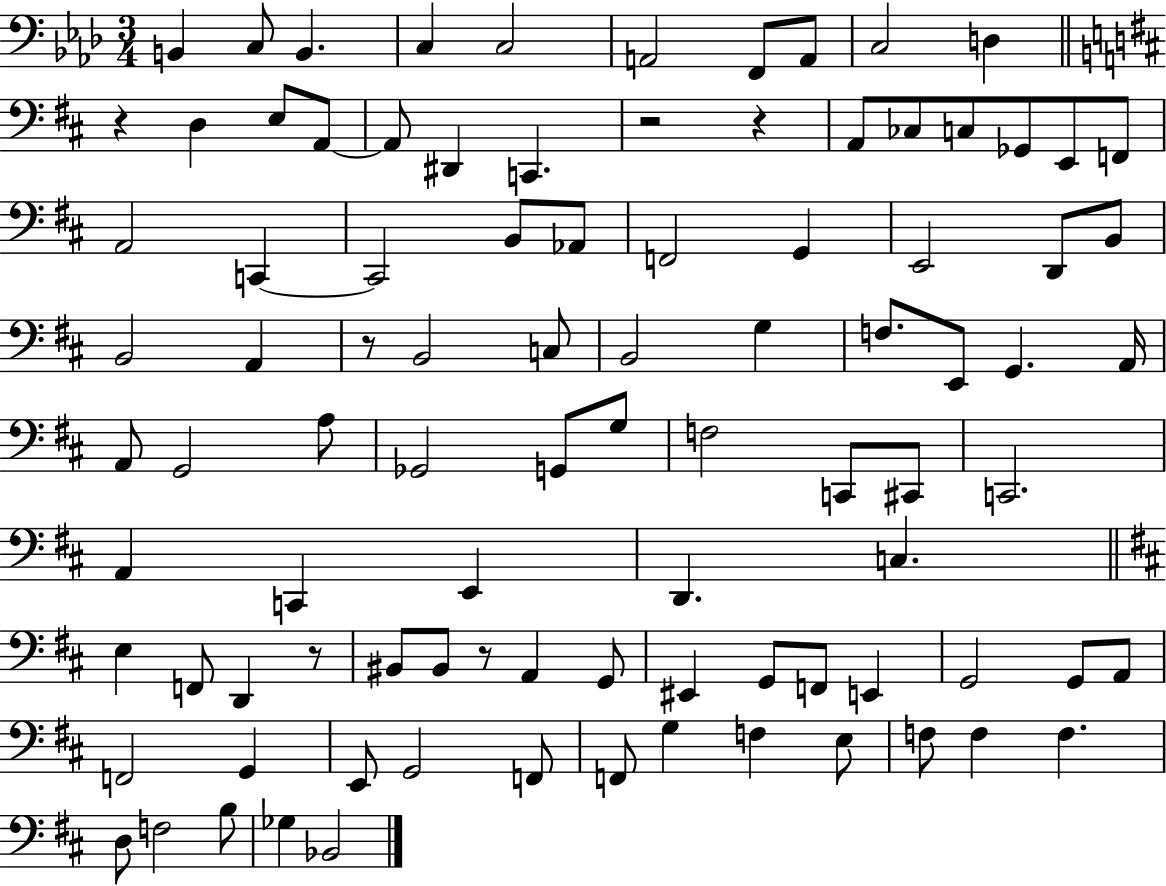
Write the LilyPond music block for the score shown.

{
  \clef bass
  \numericTimeSignature
  \time 3/4
  \key aes \major
  b,4 c8 b,4. | c4 c2 | a,2 f,8 a,8 | c2 d4 | \break \bar "||" \break \key d \major r4 d4 e8 a,8~ | a,8 dis,4 c,4. | r2 r4 | a,8 ces8 c8 ges,8 e,8 f,8 | \break a,2 c,4~ | c,2 b,8 aes,8 | f,2 g,4 | e,2 d,8 b,8 | \break b,2 a,4 | r8 b,2 c8 | b,2 g4 | f8. e,8 g,4. a,16 | \break a,8 g,2 a8 | ges,2 g,8 g8 | f2 c,8 cis,8 | c,2. | \break a,4 c,4 e,4 | d,4. c4. | \bar "||" \break \key b \minor e4 f,8 d,4 r8 | bis,8 bis,8 r8 a,4 g,8 | eis,4 g,8 f,8 e,4 | g,2 g,8 a,8 | \break f,2 g,4 | e,8 g,2 f,8 | f,8 g4 f4 e8 | f8 f4 f4. | \break d8 f2 b8 | ges4 bes,2 | \bar "|."
}